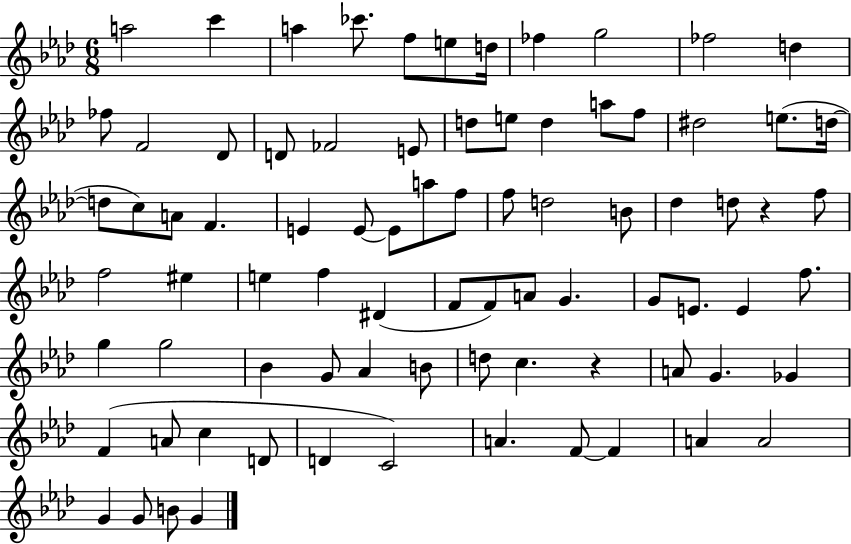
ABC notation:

X:1
T:
M:6/8
L:1/8
K:Ab
=a4 c'2 | =a2 _c'3/2 f =e =d/2 | _f2 g4 | _f4 =d2 |
_f =F4 D | =D _F4 =E | =d =e =d2 =a f | ^d4 (=e3/2 =d/2- |
=d c) =A F3 | =E2 =E- =E =a f | f =d4 =B | d2 =d z2 f |
f4 ^e2 | =e2 f2 (^D2 | F F) =A G3 | G =E3/2 =E2 f3/2 |
g2 g4 | B2 G A2 =B | =d c3 z2 | =A G3 _G2 |
(F2 =A c2 =D | =D2 C4) | =A3 F- F2 | =A2 =A4 |
G2 G =B G2 |]